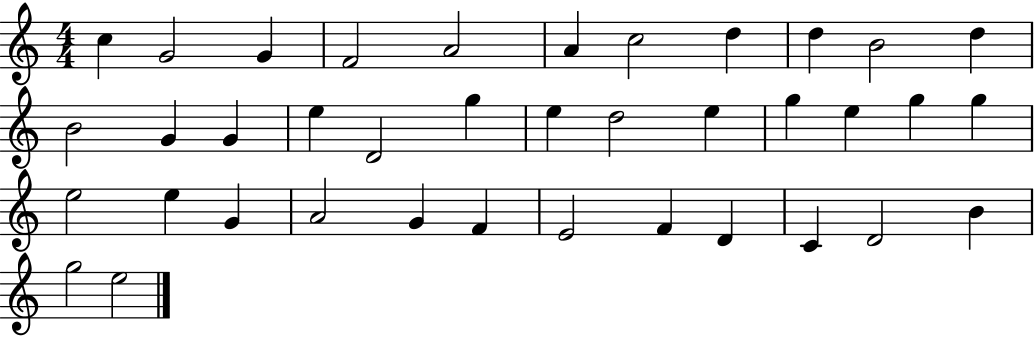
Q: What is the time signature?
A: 4/4